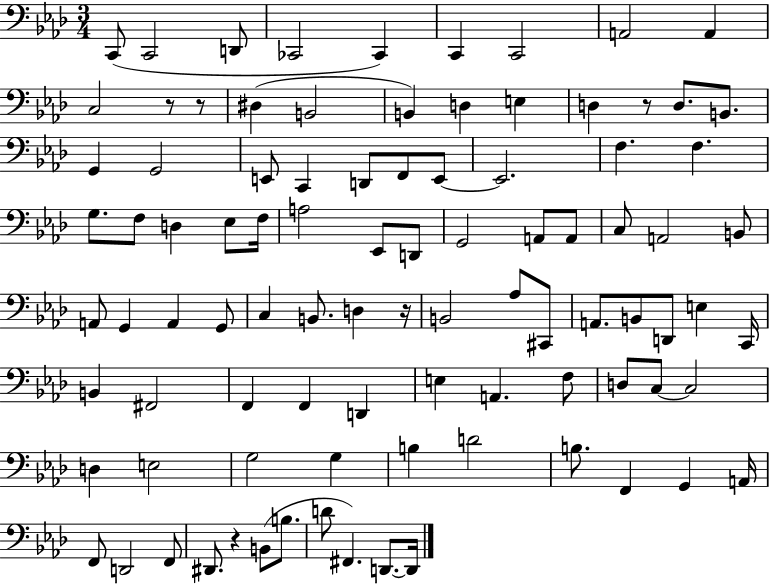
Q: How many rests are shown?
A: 5